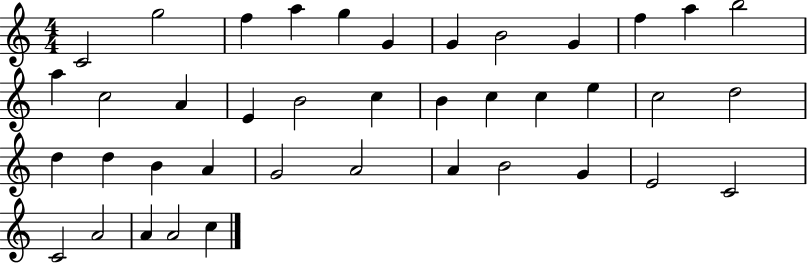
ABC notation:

X:1
T:
M:4/4
L:1/8
K:C
C4 g4 | f2 a2 g2 G2 | G2 B4 G2 | f2 a2 b4 |
a2 c4 A2 | E2 B4 c2 | B2 c2 c2 e2 | c4 d4 |
d2 d2 B2 A2 | G4 A4 | A2 B4 G2 | E4 C4 |
C4 A4 | A2 A4 c2 |]